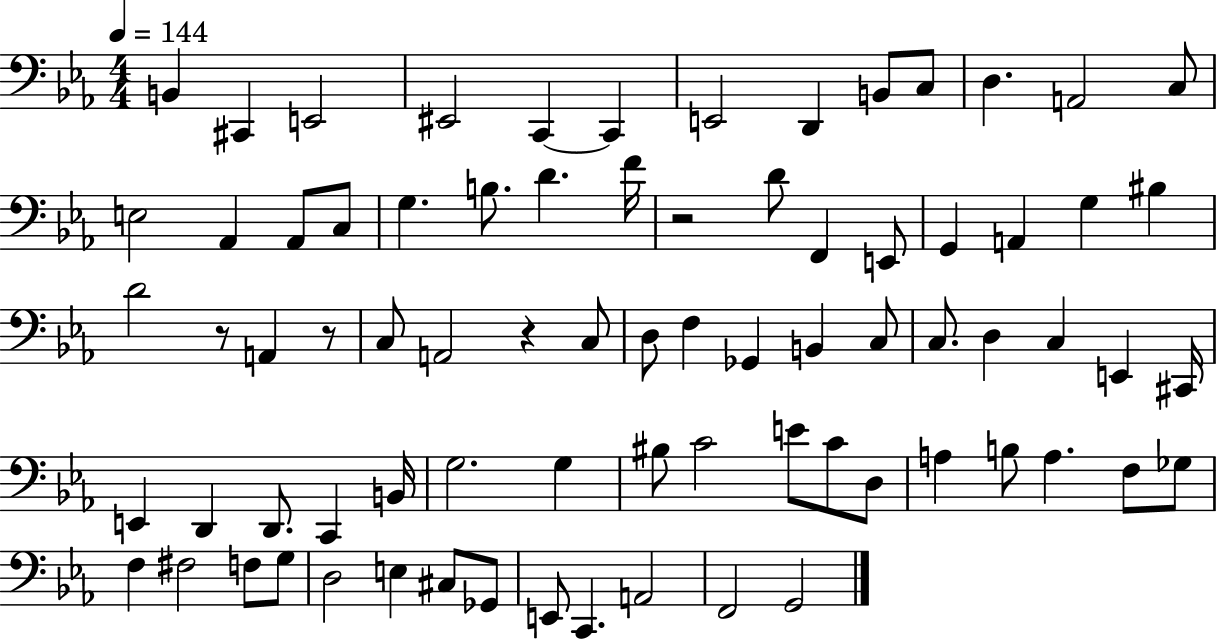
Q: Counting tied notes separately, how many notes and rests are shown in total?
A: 77